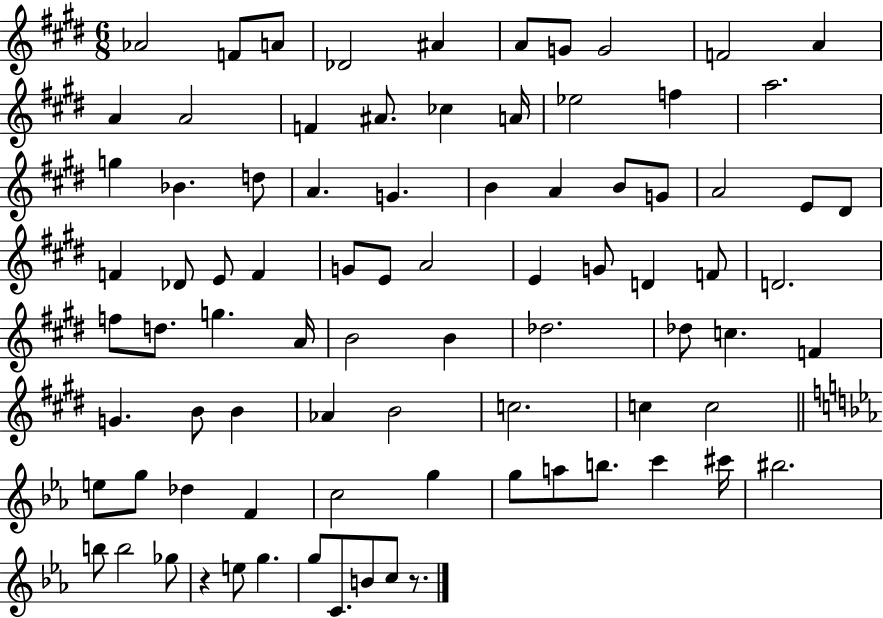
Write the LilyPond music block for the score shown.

{
  \clef treble
  \numericTimeSignature
  \time 6/8
  \key e \major
  aes'2 f'8 a'8 | des'2 ais'4 | a'8 g'8 g'2 | f'2 a'4 | \break a'4 a'2 | f'4 ais'8. ces''4 a'16 | ees''2 f''4 | a''2. | \break g''4 bes'4. d''8 | a'4. g'4. | b'4 a'4 b'8 g'8 | a'2 e'8 dis'8 | \break f'4 des'8 e'8 f'4 | g'8 e'8 a'2 | e'4 g'8 d'4 f'8 | d'2. | \break f''8 d''8. g''4. a'16 | b'2 b'4 | des''2. | des''8 c''4. f'4 | \break g'4. b'8 b'4 | aes'4 b'2 | c''2. | c''4 c''2 | \break \bar "||" \break \key ees \major e''8 g''8 des''4 f'4 | c''2 g''4 | g''8 a''8 b''8. c'''4 cis'''16 | bis''2. | \break b''8 b''2 ges''8 | r4 e''8 g''4. | g''8 c'8. b'8 c''8 r8. | \bar "|."
}